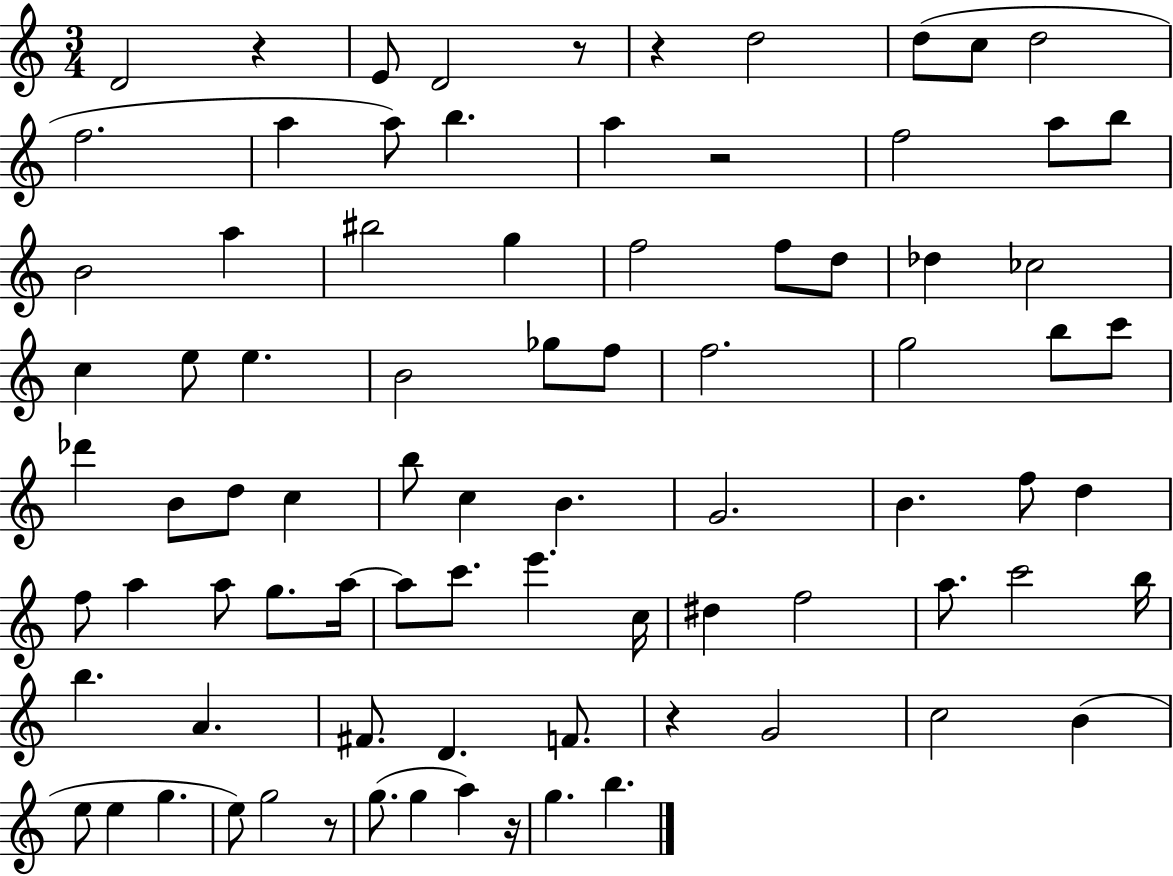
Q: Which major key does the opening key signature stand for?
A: C major